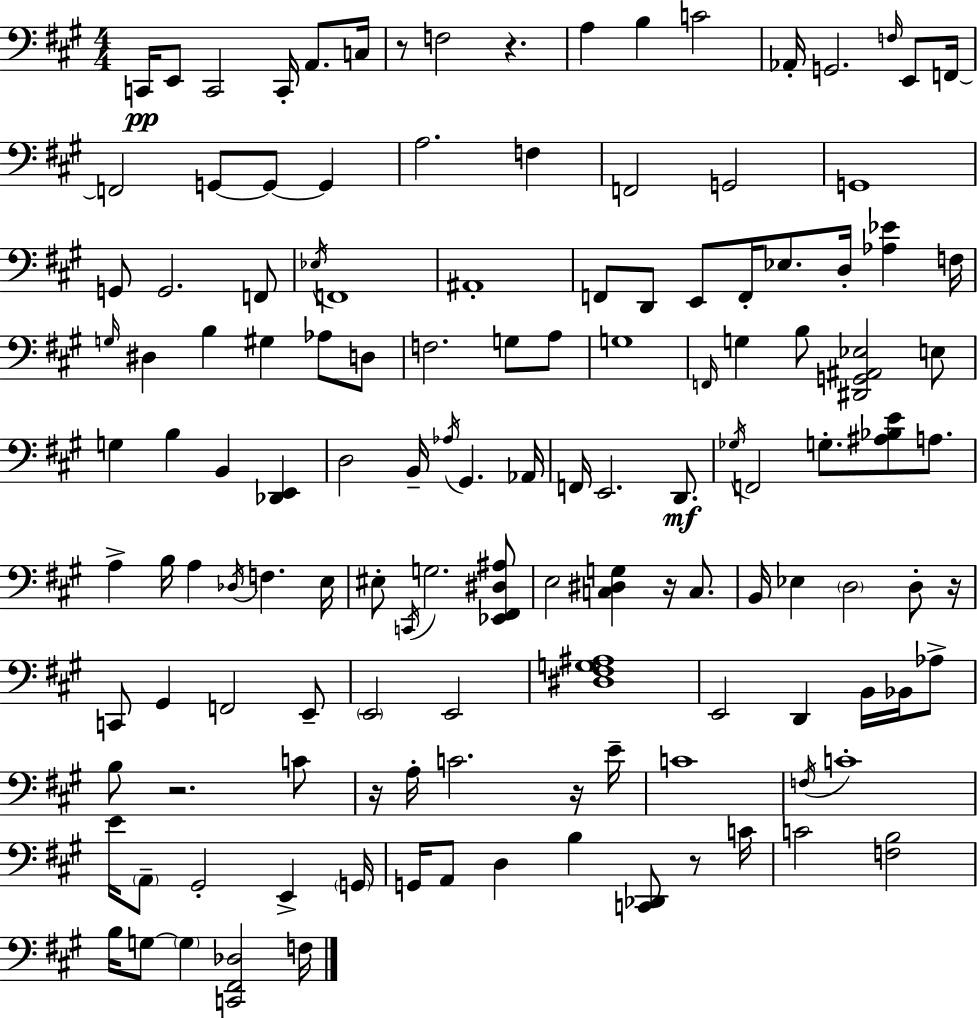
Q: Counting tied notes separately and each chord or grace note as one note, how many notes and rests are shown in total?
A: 133